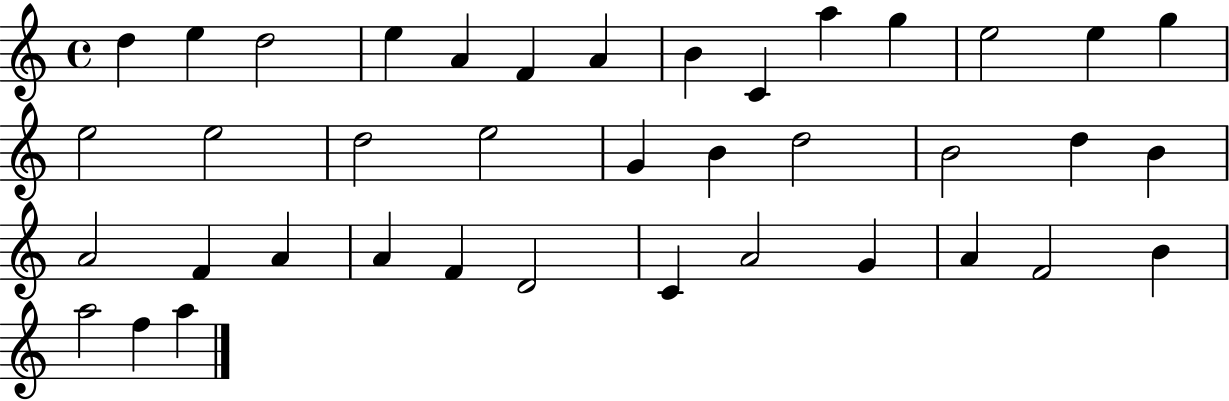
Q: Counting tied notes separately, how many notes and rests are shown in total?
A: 39